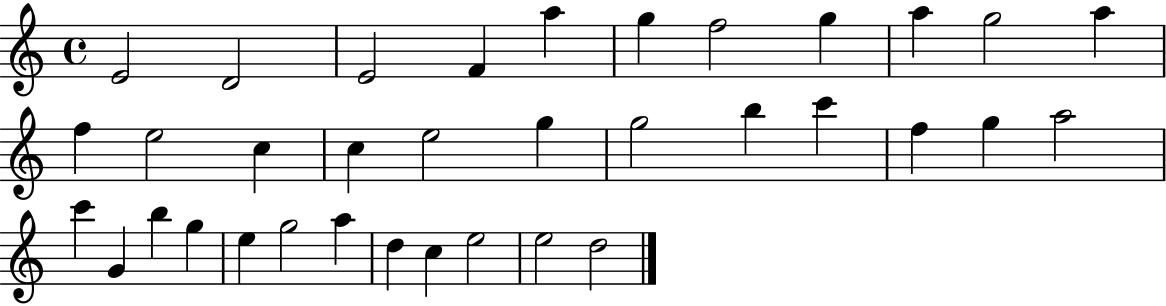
X:1
T:
M:C
L:1/8
K:C
E4 D4 | E4 F2 a2 | g2 f4 g2 | a2 g4 a2 |
f2 e4 c2 | c2 e4 g2 | g4 b2 c'2 | f2 g2 a4 |
c'2 G2 b2 g2 | e2 g4 a2 | d2 c2 e4 | e4 d4 |]